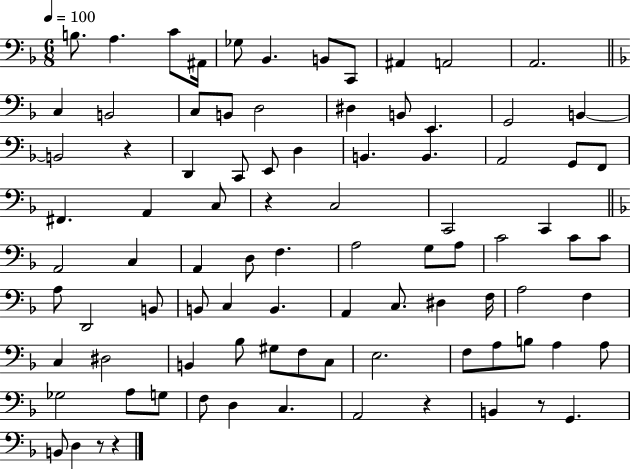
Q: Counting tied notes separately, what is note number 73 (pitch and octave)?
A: A3